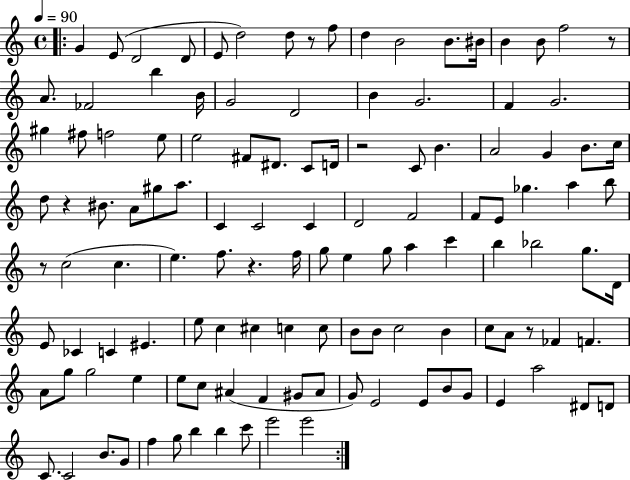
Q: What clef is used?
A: treble